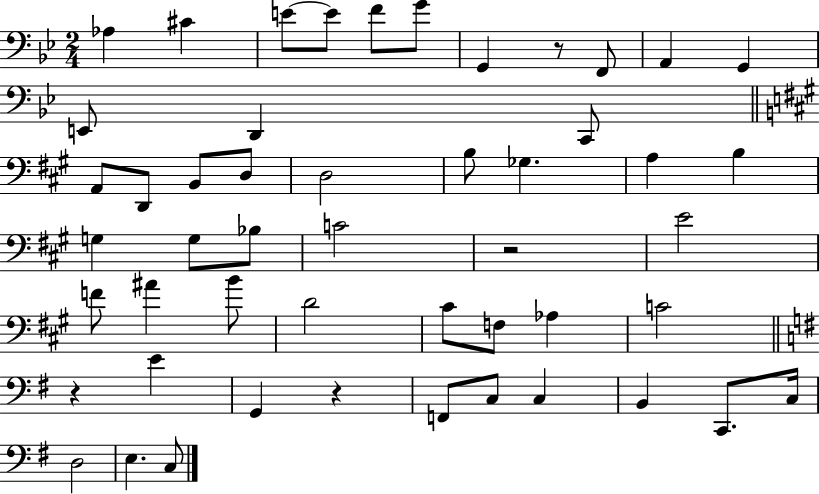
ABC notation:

X:1
T:
M:2/4
L:1/8
K:Bb clef=bass
_A,2 ^C2 | =E- =E F G | G,,2 z F,, | A,,2 G,,2 |
=E,, D,,2 C,, ||
K:A clef=bass
A,, D,, B,, D, | D,4 | B, _G,3 | A,2 B,2 |
=G,2 =G, _B, | =C4 | z4 | E4 |
=F ^A2 B | D4 | C =F, _A,2 | =C4 ||
K:G clef=bass
z2 E2 | G,,2 z2 | =F,, C, C,2 | B,,2 C,,3/2 C,/2 |
D,4 | E,3 C, |]